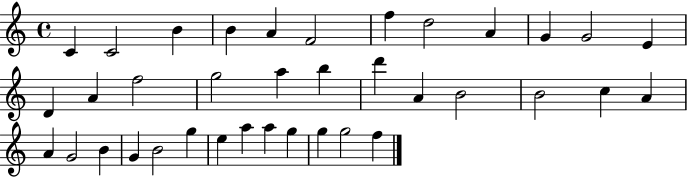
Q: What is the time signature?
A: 4/4